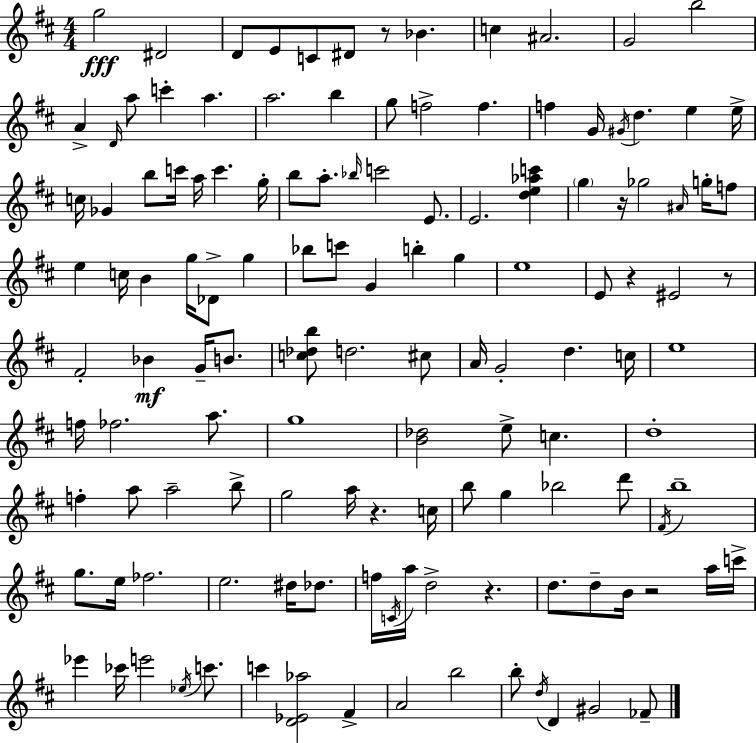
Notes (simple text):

G5/h D#4/h D4/e E4/e C4/e D#4/e R/e Bb4/q. C5/q A#4/h. G4/h B5/h A4/q {D4/s} A5/e C6/q A5/q. A5/h. B5/q G5/e F5/h F5/q. F5/q G4/s {G#4/s} D5/q. E5/q E5/s C5/s Gb4/q B5/e C6/s A5/s C6/q. G5/s B5/e A5/e. {Bb5/s} C6/h E4/e. E4/h. [D5,E5,Ab5,C6]/q G5/q R/s Gb5/h {A#4/s} G5/s F5/e E5/q C5/s B4/q G5/s Db4/e G5/q Bb5/e C6/e G4/q B5/q G5/q E5/w E4/e R/q E#4/h R/e F#4/h Bb4/q G4/s B4/e. [C5,Db5,B5]/e D5/h. C#5/e A4/s G4/h D5/q. C5/s E5/w F5/s Fb5/h. A5/e. G5/w [B4,Db5]/h E5/e C5/q. D5/w F5/q A5/e A5/h B5/e G5/h A5/s R/q. C5/s B5/e G5/q Bb5/h D6/e {F#4/s} B5/w G5/e. E5/s Fb5/h. E5/h. D#5/s Db5/e. F5/s {C4/s} A5/s D5/h R/q. D5/e. D5/e B4/s R/h A5/s C6/s Eb6/q Cb6/s E6/h {Eb5/s} C6/e. C6/q [D4,Eb4,Ab5]/h F#4/q A4/h B5/h B5/e {D5/s} D4/q G#4/h Fb4/e